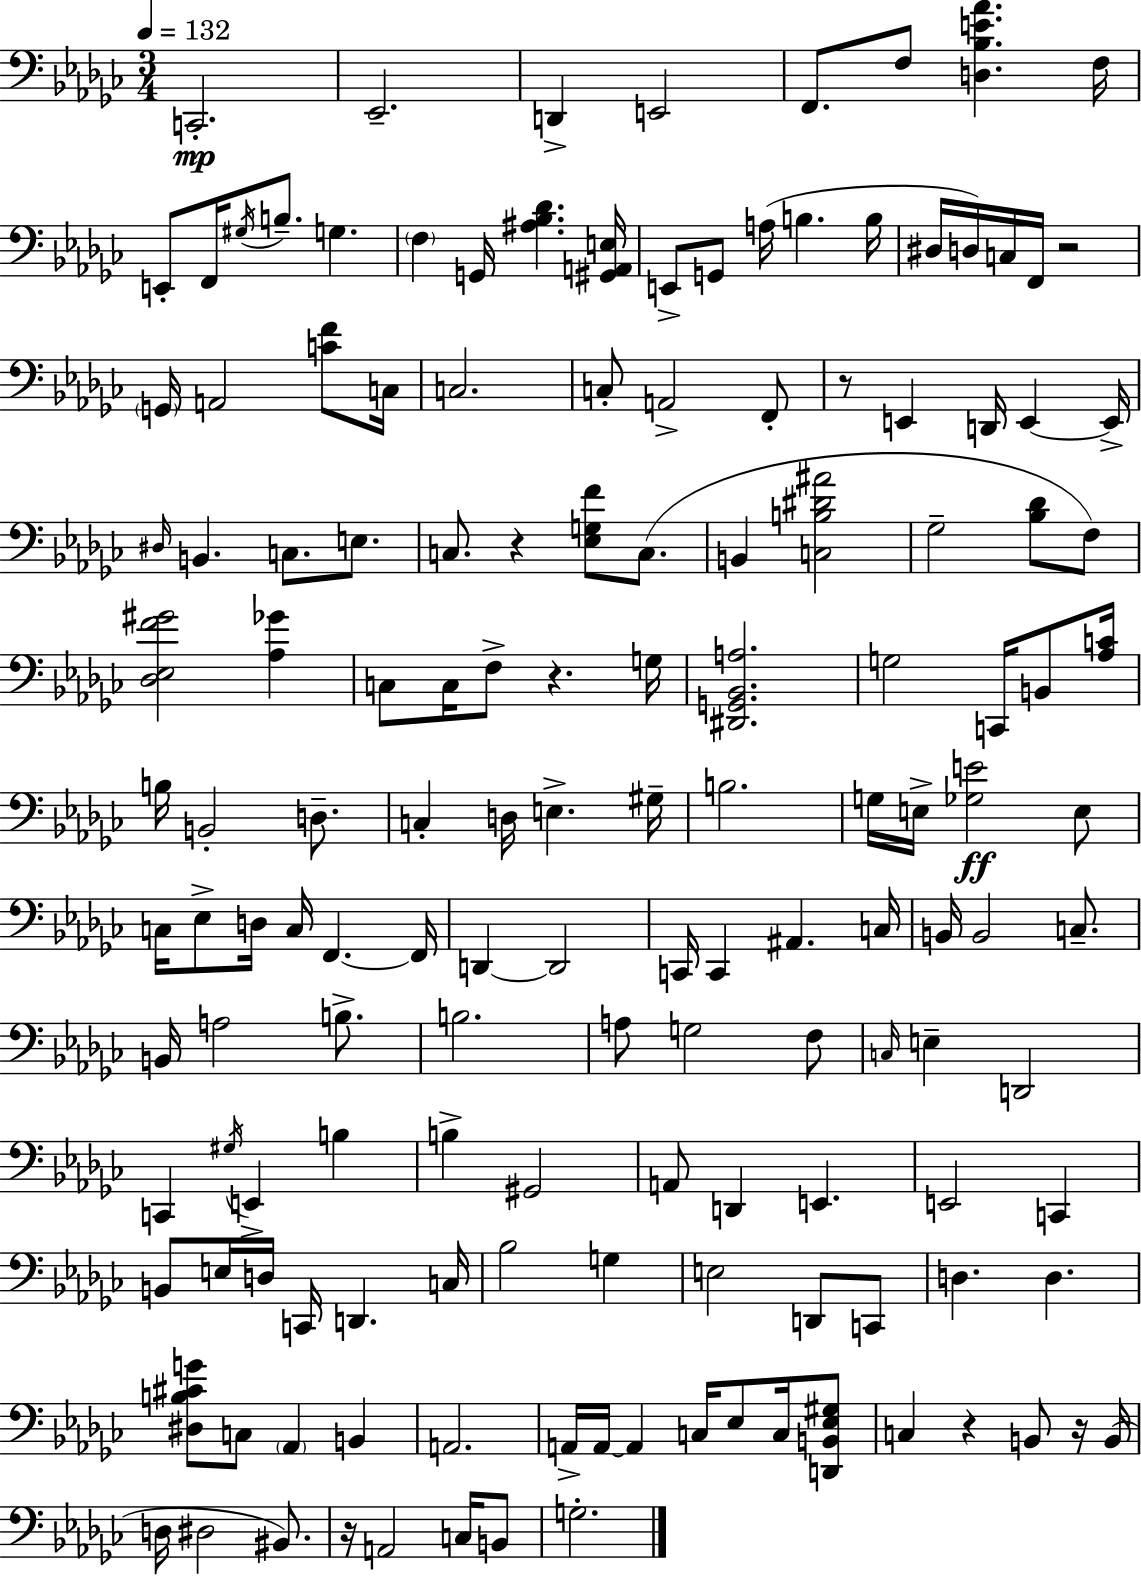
C2/h. Eb2/h. D2/q E2/h F2/e. F3/e [D3,Bb3,E4,Ab4]/q. F3/s E2/e F2/s {G#3/s} B3/e. G3/q. F3/q G2/s [A#3,Bb3,Db4]/q. [G#2,A2,E3]/s E2/e G2/e A3/s B3/q. B3/s D#3/s D3/s C3/s F2/s R/h G2/s A2/h [C4,F4]/e C3/s C3/h. C3/e A2/h F2/e R/e E2/q D2/s E2/q E2/s {D#3/s} B2/q. C3/e. E3/e. C3/e. R/q [Eb3,G3,F4]/e C3/e. B2/q [C3,B3,D#4,A#4]/h Gb3/h [Bb3,Db4]/e F3/e [Db3,Eb3,F4,G#4]/h [Ab3,Gb4]/q C3/e C3/s F3/e R/q. G3/s [D#2,G2,Bb2,A3]/h. G3/h C2/s B2/e [Ab3,C4]/s B3/s B2/h D3/e. C3/q D3/s E3/q. G#3/s B3/h. G3/s E3/s [Gb3,E4]/h E3/e C3/s Eb3/e D3/s C3/s F2/q. F2/s D2/q D2/h C2/s C2/q A#2/q. C3/s B2/s B2/h C3/e. B2/s A3/h B3/e. B3/h. A3/e G3/h F3/e {C3/s} E3/q D2/h C2/q {G#3/s} E2/q B3/q B3/q G#2/h A2/e D2/q E2/q. E2/h C2/q B2/e E3/s D3/s C2/s D2/q. C3/s Bb3/h G3/q E3/h D2/e C2/e D3/q. D3/q. [D#3,B3,C#4,G4]/e C3/e Ab2/q B2/q A2/h. A2/s A2/s A2/q C3/s Eb3/e C3/s [D2,B2,Eb3,G#3]/e C3/q R/q B2/e R/s B2/s D3/s D#3/h B#2/e. R/s A2/h C3/s B2/e G3/h.